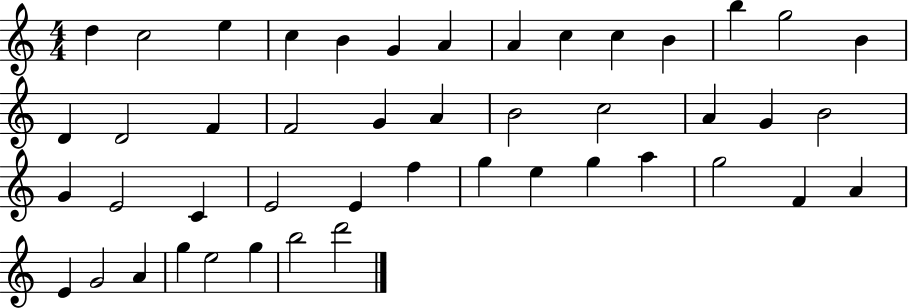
D5/q C5/h E5/q C5/q B4/q G4/q A4/q A4/q C5/q C5/q B4/q B5/q G5/h B4/q D4/q D4/h F4/q F4/h G4/q A4/q B4/h C5/h A4/q G4/q B4/h G4/q E4/h C4/q E4/h E4/q F5/q G5/q E5/q G5/q A5/q G5/h F4/q A4/q E4/q G4/h A4/q G5/q E5/h G5/q B5/h D6/h